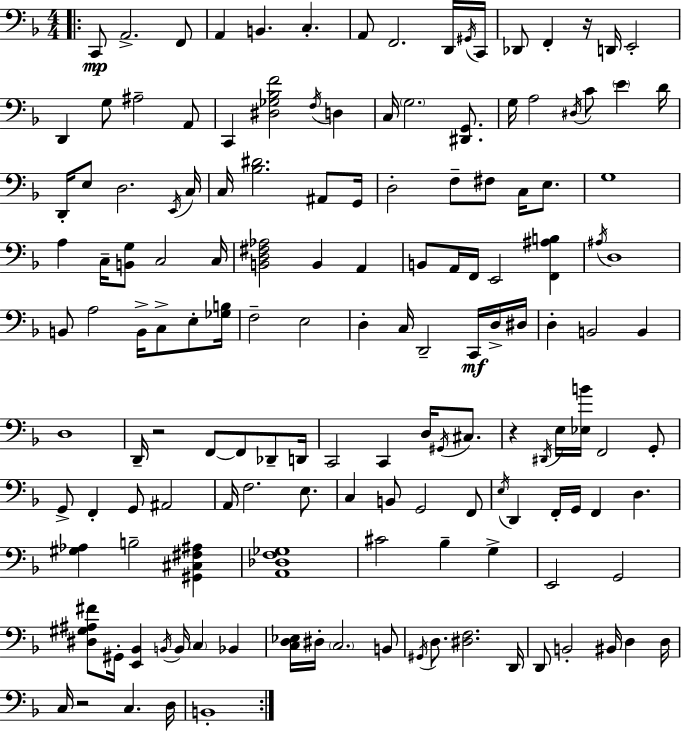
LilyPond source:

{
  \clef bass
  \numericTimeSignature
  \time 4/4
  \key f \major
  \repeat volta 2 { \bar ".|:" c,8\mp a,2.-> f,8 | a,4 b,4. c4.-. | a,8 f,2. d,16 \acciaccatura { gis,16 } c,16 | des,8 f,4-. r16 d,16 e,2-. | \break d,4 g8 ais2-- a,8 | c,4 <dis ges bes f'>2 \acciaccatura { f16 } d4 | c16 \parenthesize g2. <dis, g,>8. | g16 a2 \acciaccatura { dis16 } c'8 \parenthesize e'4 d'16 | \break d,16-. e8 d2. \acciaccatura { e,16 } c16 | c16 <bes dis'>2. ais,8 g,16 | d2-. f8-- fis8 c16 e8. | g1 | \break a4 c16-- <b, g>8 c2 c16 | <b, d fis aes>2 b,4 a,4 | b,8 a,16 f,16 e,2 <f, ais b>4 | \acciaccatura { ais16 } d1 | \break b,8 a2 b,16-> c8-> e8-. <ges b>16 | f2-- e2 | d4-. c16 d,2-- c,16\mf d16-> dis16 | d4-. b,2 b,4 | \break d1 | d,16-- r2 f,8~ f,8 des,8-- d,16 | c,2 c,4 d16 \acciaccatura { gis,16 } cis8. | r4 \acciaccatura { dis,16 } e16 <ees b'>16 f,2 g,8-. | \break g,8-> f,4-. g,8 ais,2 | a,16 f2. e8. | c4 b,8 g,2 f,8 | \acciaccatura { e16 } d,4 f,16-. g,16 f,4 d4. | \break <gis aes>4 b2-- <gis, cis fis ais>4 | <a, des f ges>1 | cis'2 bes4-- g4-> | e,2 g,2 | \break <dis gis ais fis'>8 gis,16-. <e, bes,>4 \acciaccatura { b,16 } b,16 \parenthesize c4 bes,4 | <c d ees>16 dis16-. \parenthesize c2. b,8 | \acciaccatura { gis,16 } d8. <dis f>2. d,16 | d,8 b,2-. bis,16 d4 d16 | \break c16 r2 c4. d16 | b,1-. | }
}